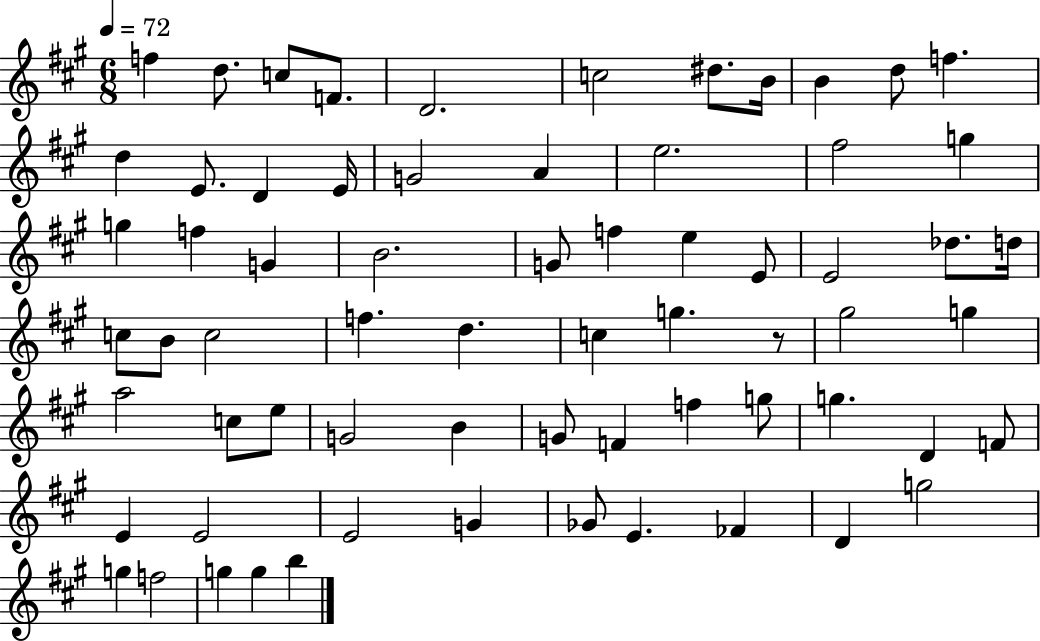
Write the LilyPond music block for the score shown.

{
  \clef treble
  \numericTimeSignature
  \time 6/8
  \key a \major
  \tempo 4 = 72
  f''4 d''8. c''8 f'8. | d'2. | c''2 dis''8. b'16 | b'4 d''8 f''4. | \break d''4 e'8. d'4 e'16 | g'2 a'4 | e''2. | fis''2 g''4 | \break g''4 f''4 g'4 | b'2. | g'8 f''4 e''4 e'8 | e'2 des''8. d''16 | \break c''8 b'8 c''2 | f''4. d''4. | c''4 g''4. r8 | gis''2 g''4 | \break a''2 c''8 e''8 | g'2 b'4 | g'8 f'4 f''4 g''8 | g''4. d'4 f'8 | \break e'4 e'2 | e'2 g'4 | ges'8 e'4. fes'4 | d'4 g''2 | \break g''4 f''2 | g''4 g''4 b''4 | \bar "|."
}